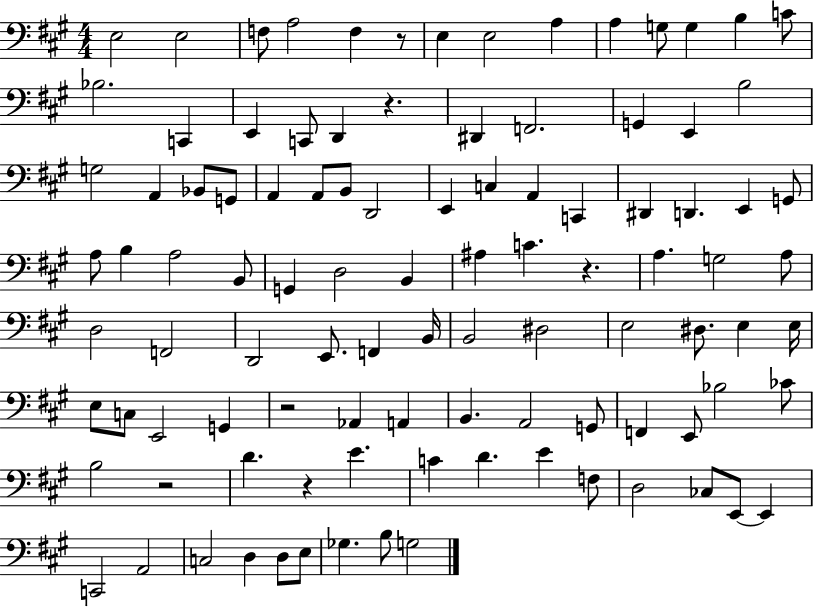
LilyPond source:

{
  \clef bass
  \numericTimeSignature
  \time 4/4
  \key a \major
  e2 e2 | f8 a2 f4 r8 | e4 e2 a4 | a4 g8 g4 b4 c'8 | \break bes2. c,4 | e,4 c,8 d,4 r4. | dis,4 f,2. | g,4 e,4 b2 | \break g2 a,4 bes,8 g,8 | a,4 a,8 b,8 d,2 | e,4 c4 a,4 c,4 | dis,4 d,4. e,4 g,8 | \break a8 b4 a2 b,8 | g,4 d2 b,4 | ais4 c'4. r4. | a4. g2 a8 | \break d2 f,2 | d,2 e,8. f,4 b,16 | b,2 dis2 | e2 dis8. e4 e16 | \break e8 c8 e,2 g,4 | r2 aes,4 a,4 | b,4. a,2 g,8 | f,4 e,8 bes2 ces'8 | \break b2 r2 | d'4. r4 e'4. | c'4 d'4. e'4 f8 | d2 ces8 e,8~ e,4 | \break c,2 a,2 | c2 d4 d8 e8 | ges4. b8 g2 | \bar "|."
}